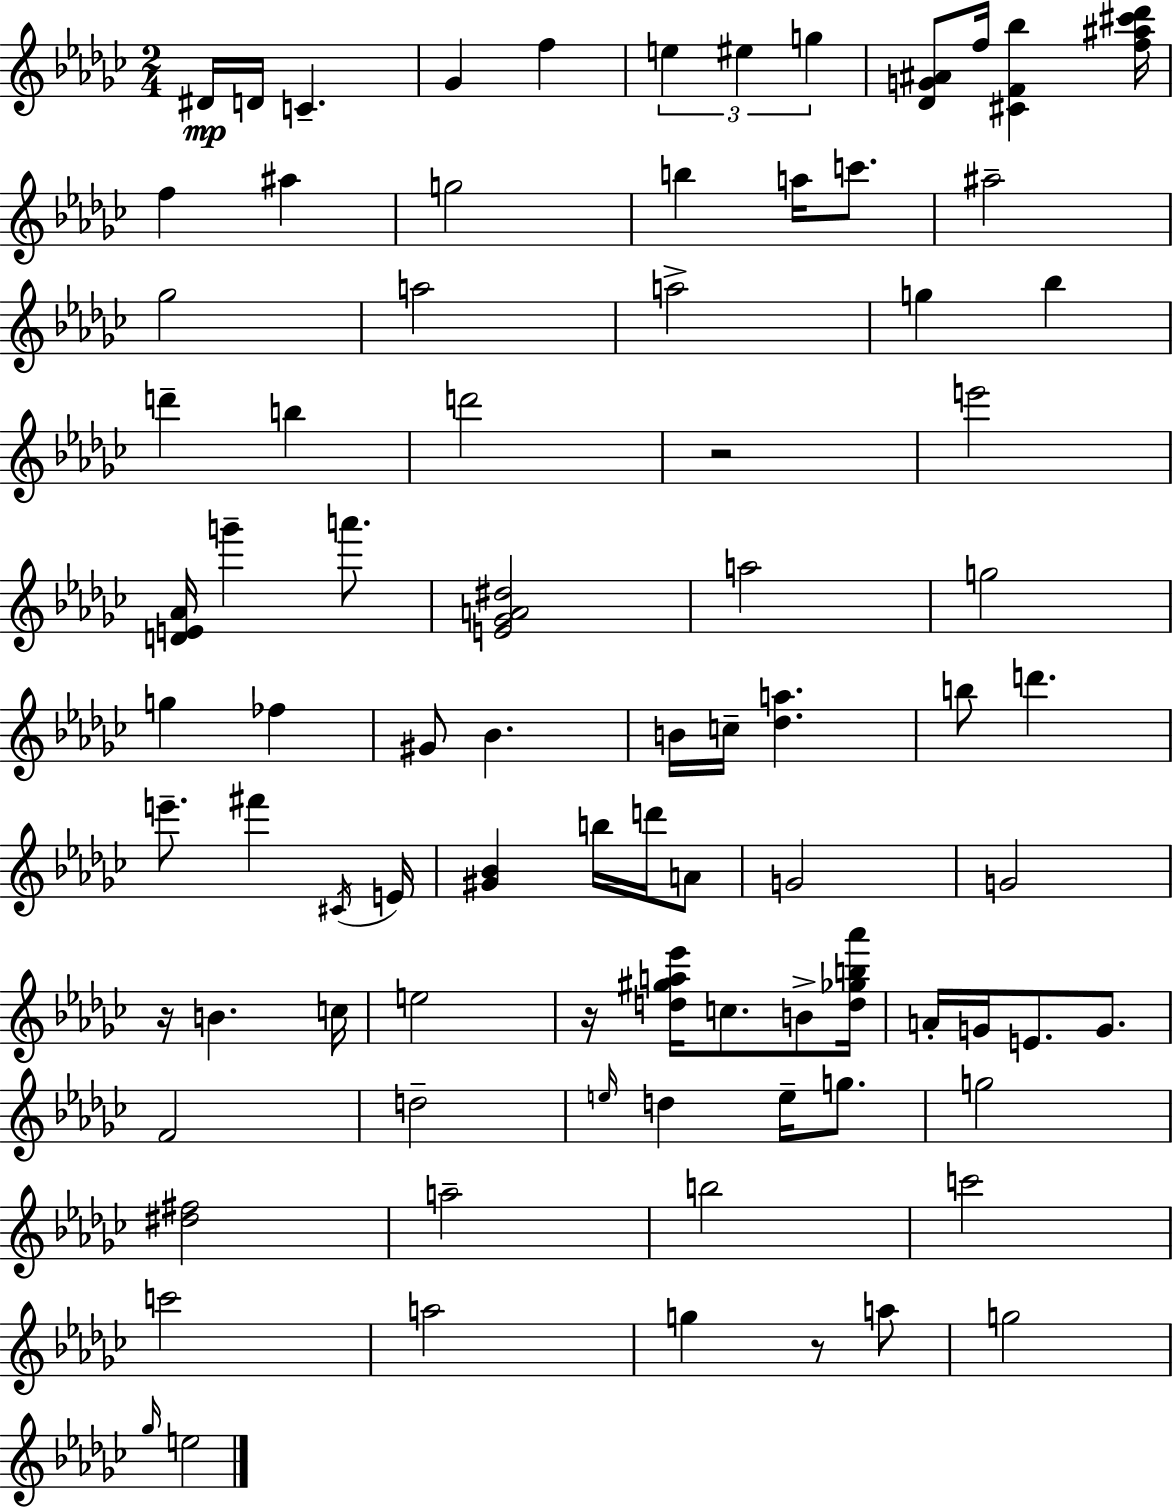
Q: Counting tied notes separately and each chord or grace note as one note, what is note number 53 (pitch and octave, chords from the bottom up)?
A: G4